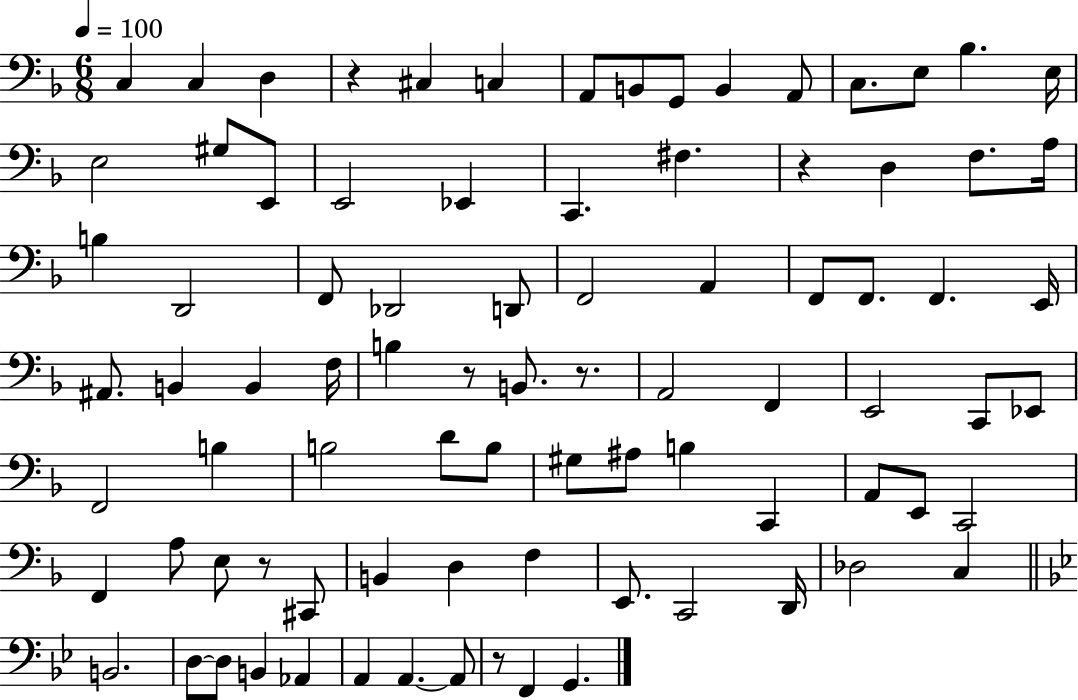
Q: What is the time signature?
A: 6/8